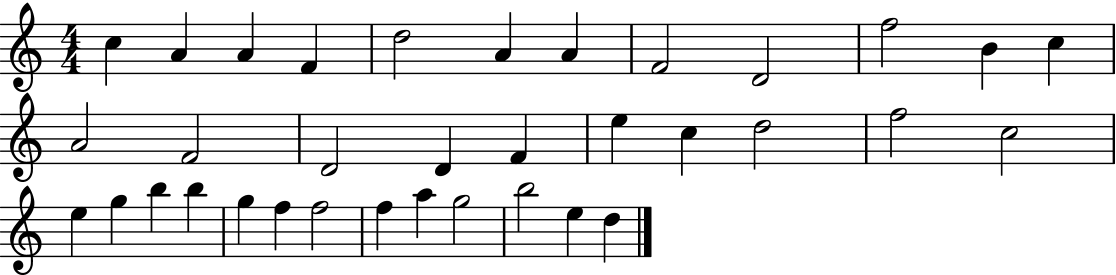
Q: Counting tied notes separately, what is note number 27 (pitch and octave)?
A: G5